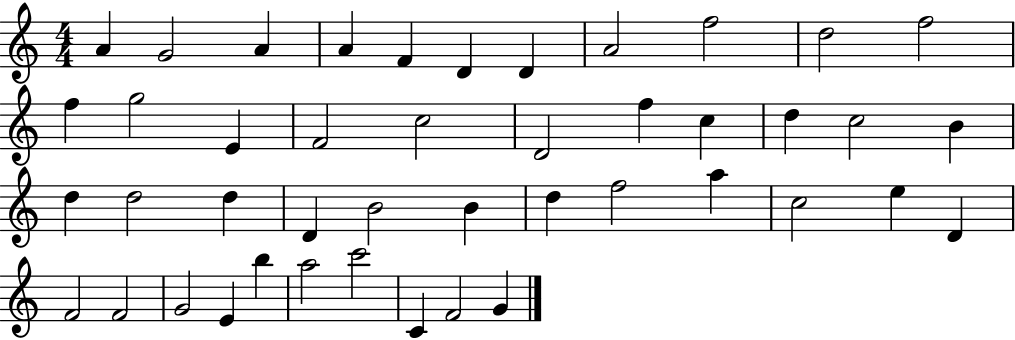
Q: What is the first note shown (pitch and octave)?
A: A4